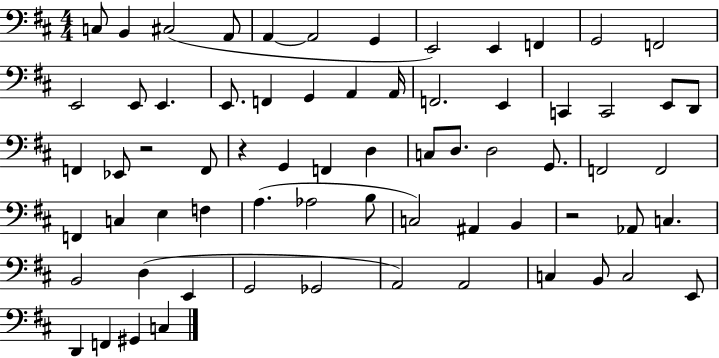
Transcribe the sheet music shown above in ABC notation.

X:1
T:
M:4/4
L:1/8
K:D clef=bass
=C, B,,2 (^C,4 A,, | A,,2- A,,4 G,,2 | E,,4) E,,2 =F,,2 | G,,4 =F,,4 |
E,,4 E,, E,,3 | E,,3/2 =F,,2 G,,2 A,,2 A,,/2 | =F,,6 E,,2 | =C,,2 =C,,4 E,, D,, |
=F,,2 _E,, z4 =F,, | z2 G,,2 =F,,2 D,2 | =C, D,3/2 D,4 G,,3/2 | =F,,4 =F,,4 |
=F,,2 =C,2 E,2 =F,2 | (A,3 _A,4 B, | =C,4) ^A,,2 B,,2 | z4 _A,, =C,3 |
B,,4 (D,2 E,,2 | G,,4 _G,,4 | A,,4) A,,4 | =C,2 B,, =C,4 E,, |
D,,2 =F,,2 ^G,,2 =C,2 |]